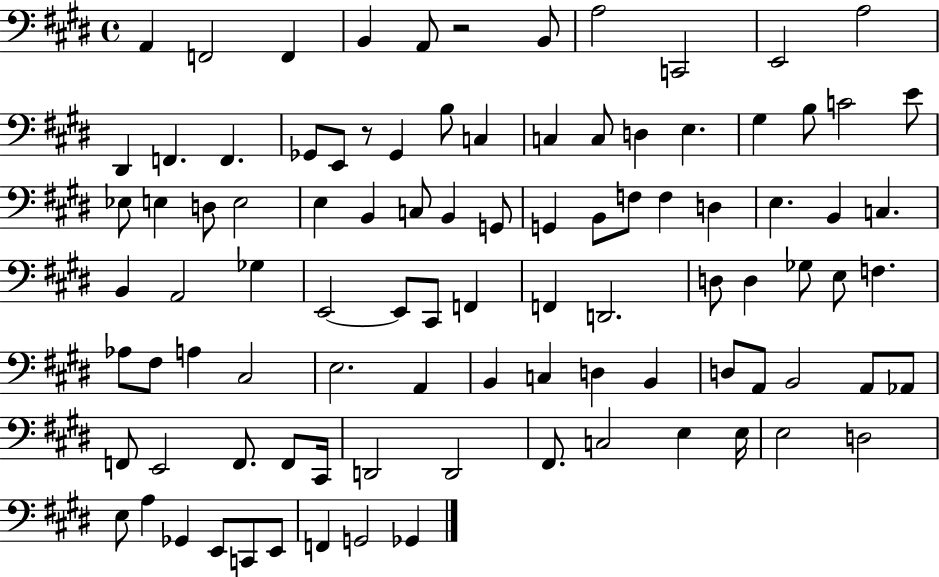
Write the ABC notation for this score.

X:1
T:
M:C
L:1/8
K:E clef=bass
A,,2 =F,,4 =F,,2 | B,,2 A,, z4 B,, | A,4 =C,,4 | E,,4 A,4 |
D,,2 =F,,3 =F,,3 | _G,, E,, z _G,,2 B, =C,2 | =C,2 =C, =D,2 E,3 | G,2 B, =C4 E |
_E, =E,2 =D, =E,4 | E,2 B,,2 =C, B,,2 =G,, | =G,,2 B,, =F, =F,2 =D,2 | E,3 B,,2 =C,3 |
B,,2 A,,4 _G,2 | E,,4- E,, C,, =F,,2 | =F,,2 =D,,6 | =D, =D,2 _G, E, =F,3 |
_A, F, =A,2 C,4 | E,6 A,,2 | B,,2 =C,2 =D,2 B,,2 | =D, A,, B,,4 A,, _A,, |
=F,, E,,4 =F,,3/2 =F,, C,,/2 | =D,,4 =D,,4 | F,,3/2 =C,4 E,2 E,/2 | E,4 =D,4 |
E, A,2 _G,,2 E,, =C,, E,, | =F,,2 =G,,4 _G,,2 |]